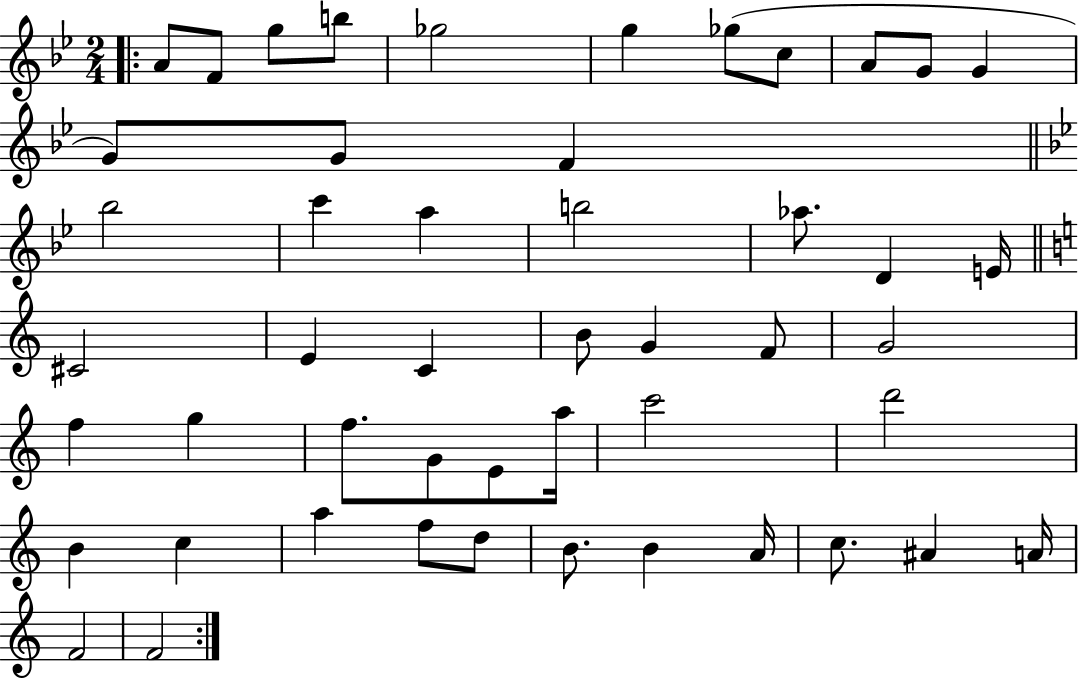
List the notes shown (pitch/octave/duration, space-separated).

A4/e F4/e G5/e B5/e Gb5/h G5/q Gb5/e C5/e A4/e G4/e G4/q G4/e G4/e F4/q Bb5/h C6/q A5/q B5/h Ab5/e. D4/q E4/s C#4/h E4/q C4/q B4/e G4/q F4/e G4/h F5/q G5/q F5/e. G4/e E4/e A5/s C6/h D6/h B4/q C5/q A5/q F5/e D5/e B4/e. B4/q A4/s C5/e. A#4/q A4/s F4/h F4/h